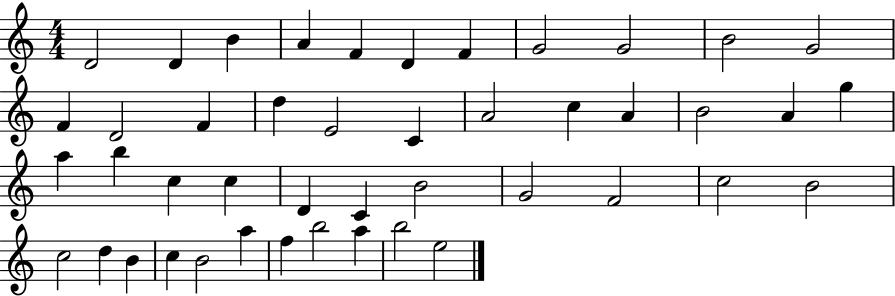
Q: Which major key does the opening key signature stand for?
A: C major